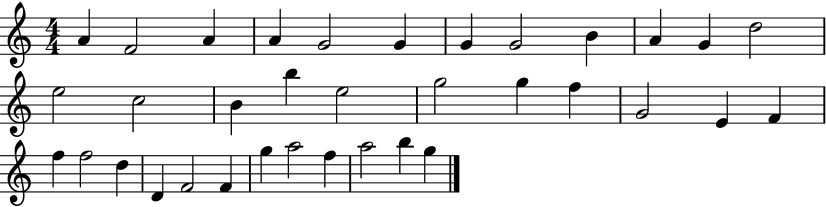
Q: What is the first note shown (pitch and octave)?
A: A4